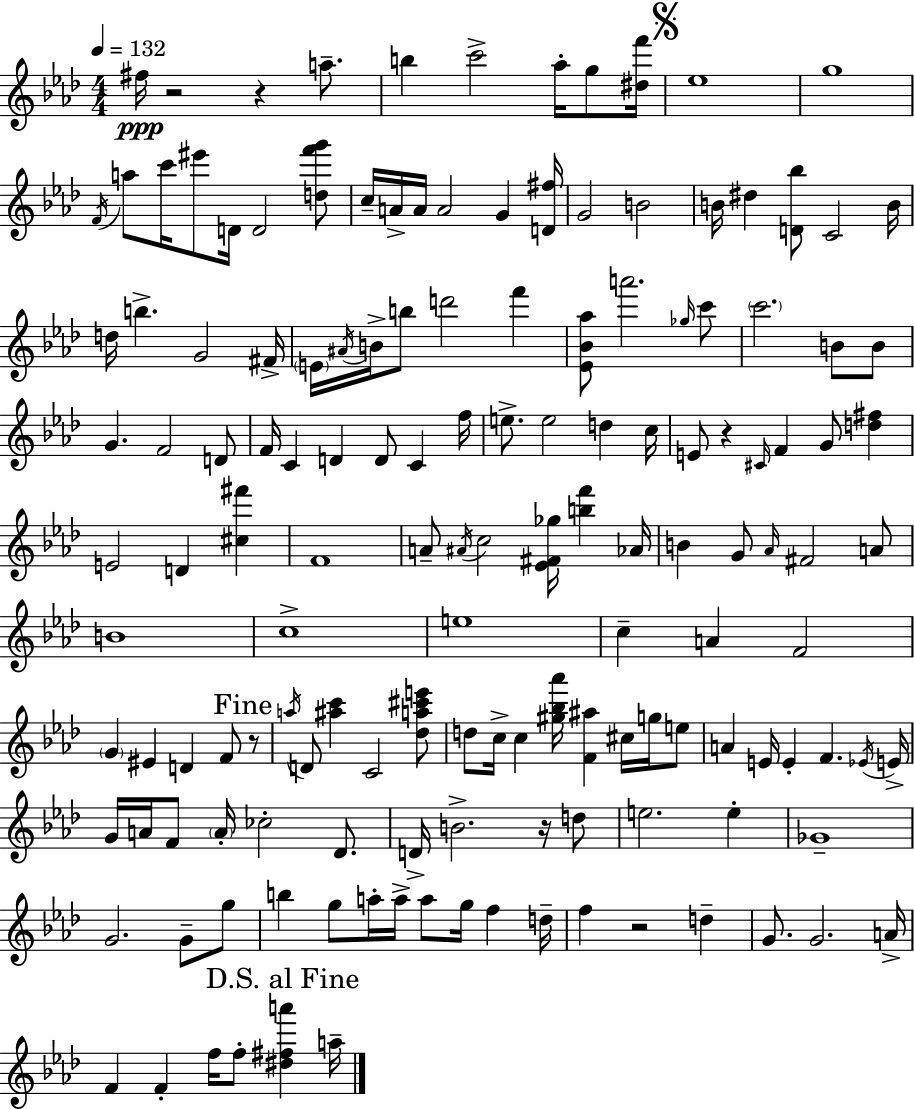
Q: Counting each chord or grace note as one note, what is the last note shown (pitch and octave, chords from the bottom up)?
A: A5